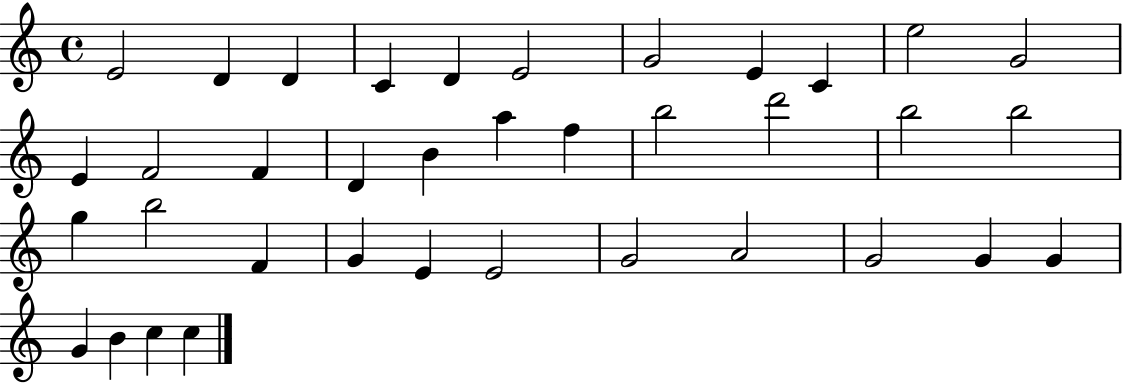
X:1
T:
M:C
L:1/8
K:C
E4 D2 D2 | C2 D2 E4 | G4 E2 C2 | e4 G4 |
E2 F4 F2 | D2 B2 a2 f2 | b4 d'4 | b4 b4 |
g2 b4 F2 | G2 E2 E4 | G4 A4 | G4 G2 G2 |
G2 B2 c2 c2 |]